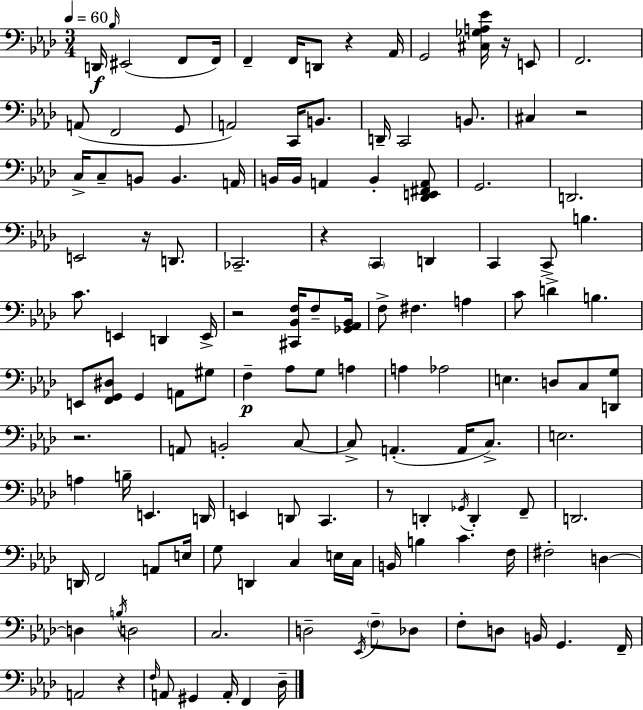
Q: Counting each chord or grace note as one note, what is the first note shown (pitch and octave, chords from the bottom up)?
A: D2